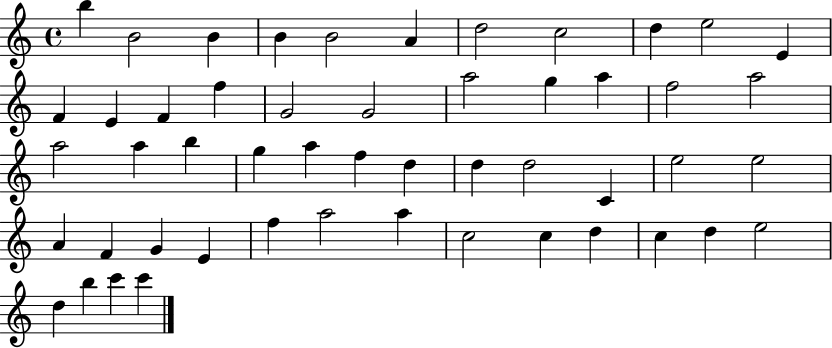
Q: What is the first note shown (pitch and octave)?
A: B5